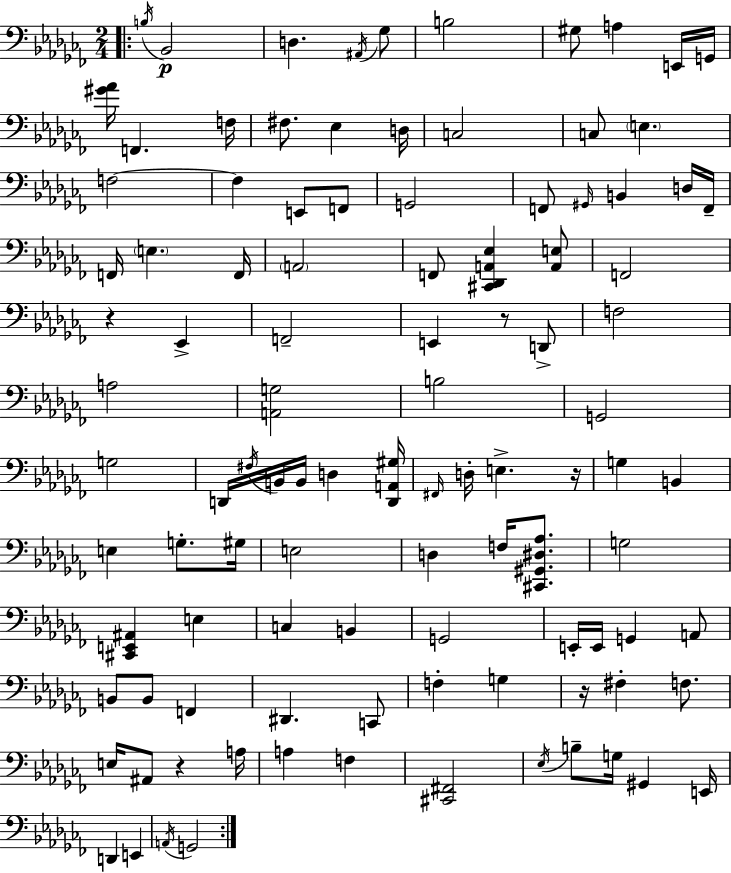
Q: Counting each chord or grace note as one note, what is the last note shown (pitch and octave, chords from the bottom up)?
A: G2